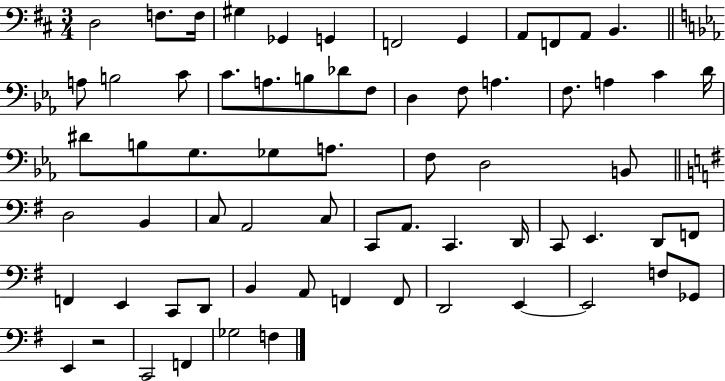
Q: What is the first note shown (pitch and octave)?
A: D3